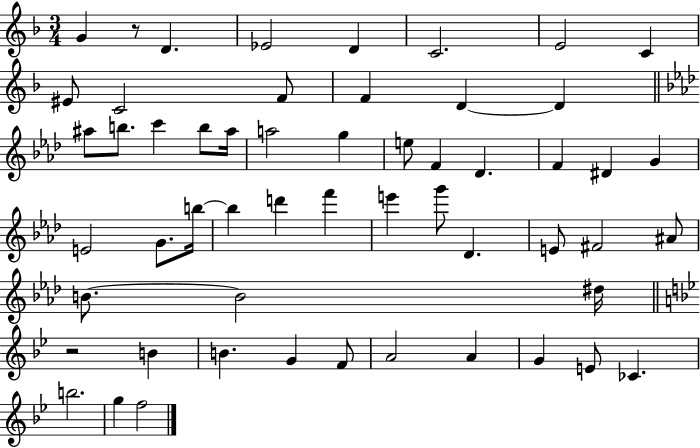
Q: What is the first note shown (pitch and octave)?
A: G4